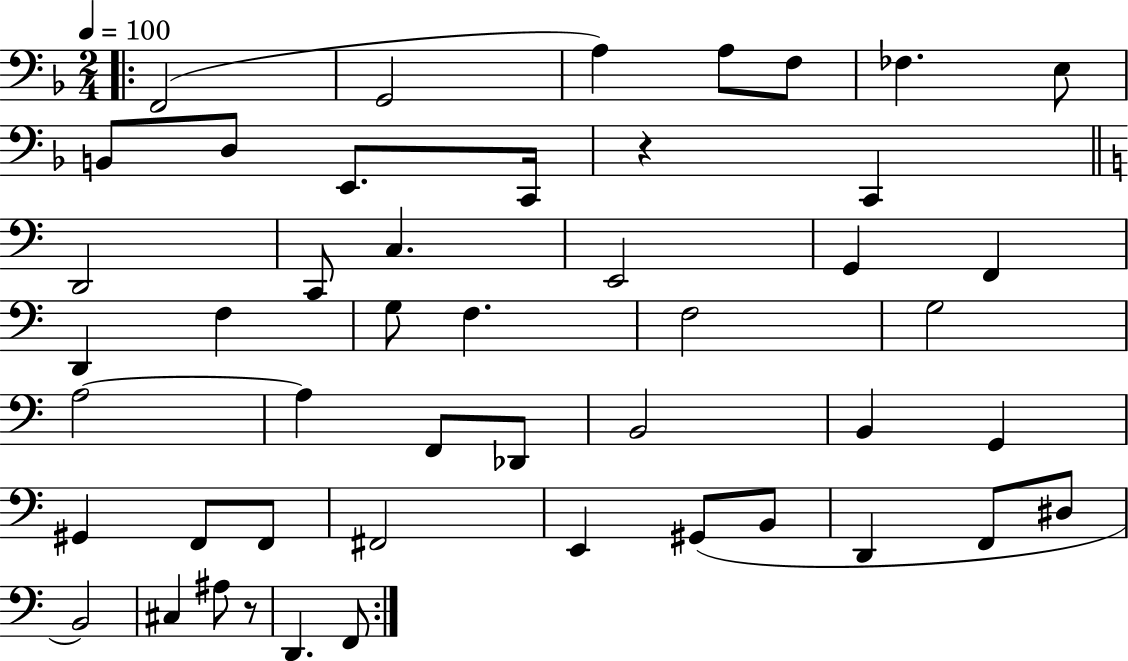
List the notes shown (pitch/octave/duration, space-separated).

F2/h G2/h A3/q A3/e F3/e Fb3/q. E3/e B2/e D3/e E2/e. C2/s R/q C2/q D2/h C2/e C3/q. E2/h G2/q F2/q D2/q F3/q G3/e F3/q. F3/h G3/h A3/h A3/q F2/e Db2/e B2/h B2/q G2/q G#2/q F2/e F2/e F#2/h E2/q G#2/e B2/e D2/q F2/e D#3/e B2/h C#3/q A#3/e R/e D2/q. F2/e